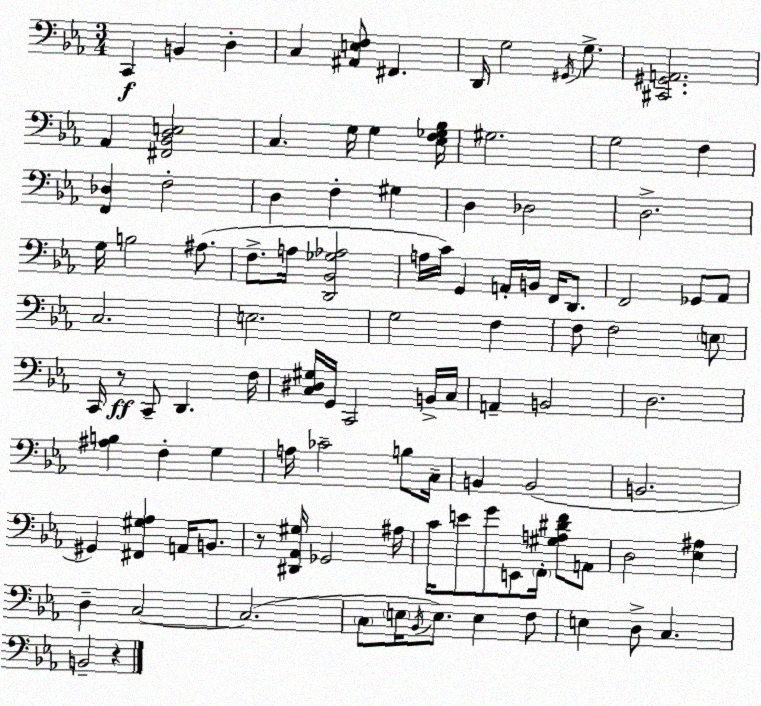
X:1
T:
M:3/4
L:1/8
K:Cm clef=bass
!f!C,,2 =B,,2 .D,2 | C,2 [^A,,=E,F,] ^F,,3 | D,,/2 G,4 {/^G,,/2} !accent!=G,3/2 | [^C,,^G,,=A,,]6 |
A,,2 [^F,,B,,D,=E,]4 | C,3 G,/2 G,2 [E,F,_G,B,]/2 | ^G,6 | G,4 F,2 |
[F,,_D,]2 .F,4 | D,2 .F,2 ^G,2 | D,2 _D,4 | !accent!D,6 |
G,/2 =B,4 (^A,3/2 | !accent!F,3/2 =A,/2 [D,,B,,_G,_A,]4 | =A,/2 C/2) G,,2 .=A,,/2 =B,,/2 F,,/2 D,,3/2 | F,,4 _G,, A,, |
C,6 | =E,6 | G,4 F,2 | F, F,4 =E, |
C,,/2 !ff!z !tenuto!C,, D,,3 F,/2 | [C,^D,^G,]/2 =G,,/2 C,,4 !accent!=B,,/2 C,/2 | !tenuto!=A,,2 =B,,4 | D,6 |
[^A,=B,]2 .F,2 G,2 | =A,/2 !tenuto!_C4 =B, !tenuto!=C,/2 | =B,,2 (=B,,4 | =B,,6 |
^G,,2) [^F,,^G,A,]2 =A,,/2 =B,,3/2 | z [^D,,A,,^G,]/2 _G,,4 ^A,/2 | C/2 =E G =E,, .F,,/2 [^G,=A,^DF] =A,, | D,4 [E,^A,]2 |
!tenuto!D,2 C,4- | (C,6 | C, =E,/2 {/B,,/2} =E,3/2) =E,2 F, | =E,2 !accent!D, C,3 |
!tenuto!=B,,4 z2 |]